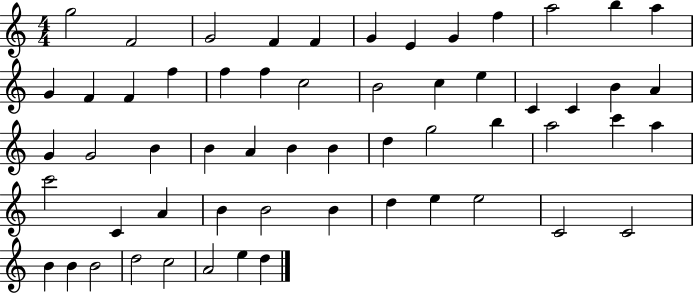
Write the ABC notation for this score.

X:1
T:
M:4/4
L:1/8
K:C
g4 F4 | G4 F2 F2 | G2 E2 G2 f2 | a4 b2 a2 |
G2 F2 F2 f2 | f2 f2 c4 | B4 c2 e2 | C2 C2 B2 A2 |
G2 G4 B2 | B2 A2 B2 B2 | d2 g4 b2 | a4 c'2 a2 |
c'4 C2 A2 | B2 B4 B2 | d2 e2 e4 | C4 C4 |
B2 B2 B4 | d4 c4 | A4 e2 d2 |]